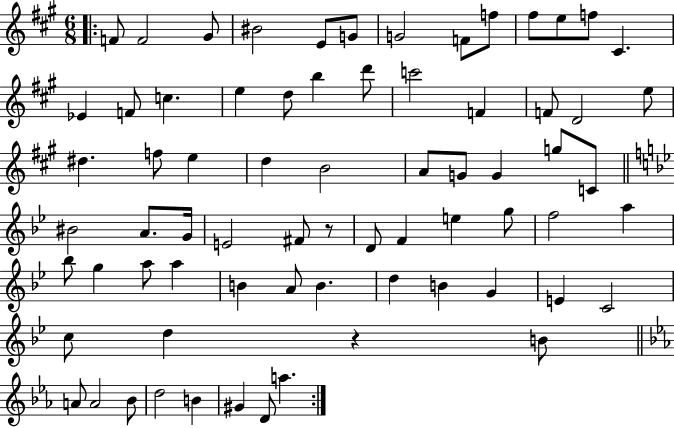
{
  \clef treble
  \numericTimeSignature
  \time 6/8
  \key a \major
  \repeat volta 2 { \bar ".|:" f'8 f'2 gis'8 | bis'2 e'8 g'8 | g'2 f'8 f''8 | fis''8 e''8 f''8 cis'4. | \break ees'4 f'8 c''4. | e''4 d''8 b''4 d'''8 | c'''2 f'4 | f'8 d'2 e''8 | \break dis''4. f''8 e''4 | d''4 b'2 | a'8 g'8 g'4 g''8 c'8 | \bar "||" \break \key bes \major bis'2 a'8. g'16 | e'2 fis'8 r8 | d'8 f'4 e''4 g''8 | f''2 a''4 | \break bes''8 g''4 a''8 a''4 | b'4 a'8 b'4. | d''4 b'4 g'4 | e'4 c'2 | \break c''8 d''4 r4 b'8 | \bar "||" \break \key ees \major a'8 a'2 bes'8 | d''2 b'4 | gis'4 d'8 a''4. | }
}